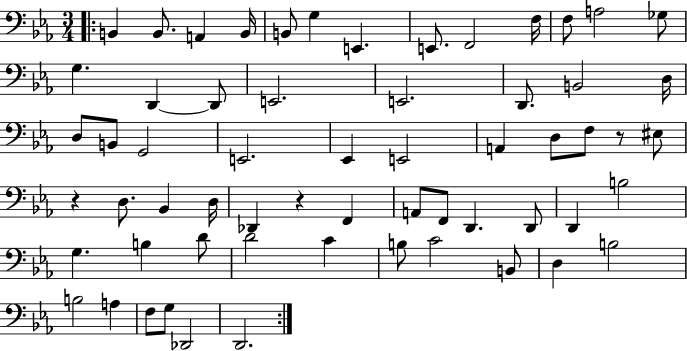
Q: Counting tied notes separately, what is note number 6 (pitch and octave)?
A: G3